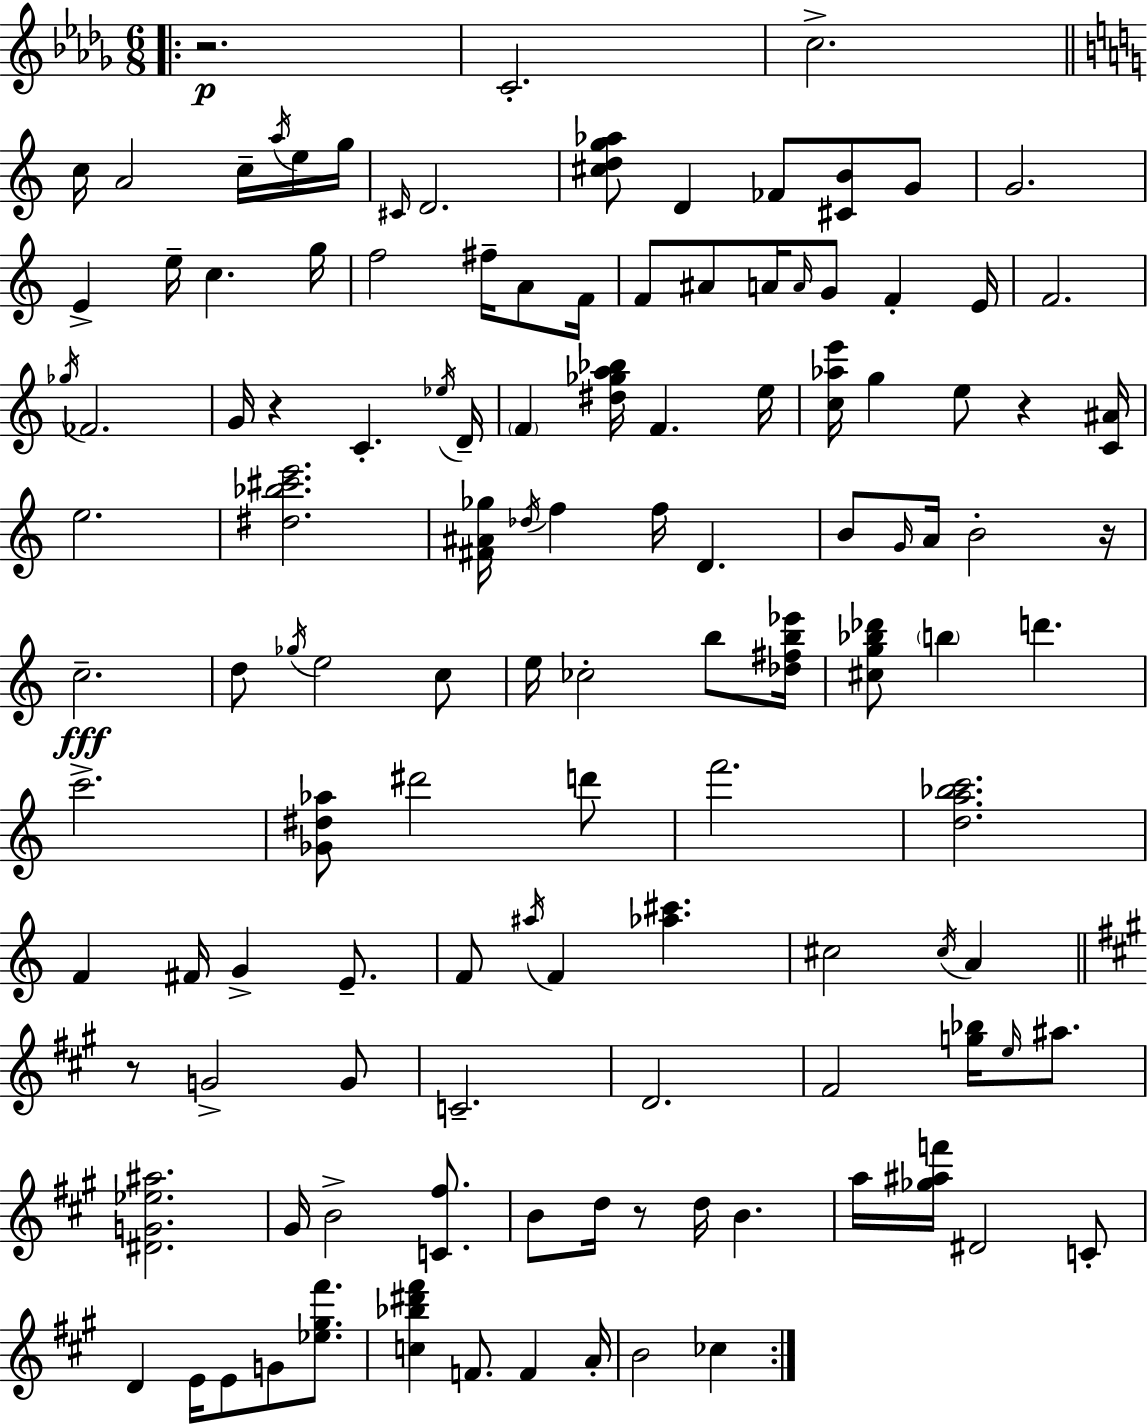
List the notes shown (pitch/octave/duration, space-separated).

R/h. C4/h. C5/h. C5/s A4/h C5/s {A5/s} E5/s G5/s {C#4/s} D4/h. [C#5,D5,G5,Ab5]/e D4/q Fb4/e [C#4,B4]/e G4/e G4/h. E4/q E5/s C5/q. G5/s F5/h F#5/s A4/e F4/s F4/e A#4/e A4/s {A4/s} G4/e F4/q E4/s F4/h. {Gb5/s} Fb4/h. G4/s R/q C4/q. {Eb5/s} D4/s F4/q [D#5,Gb5,A5,Bb5]/s F4/q. E5/s [C5,Ab5,E6]/s G5/q E5/e R/q [C4,A#4]/s E5/h. [D#5,Bb5,C#6,E6]/h. [F#4,A#4,Gb5]/s {Db5/s} F5/q F5/s D4/q. B4/e {G4/s} A4/s B4/h R/s C5/h. D5/e {Gb5/s} E5/h C5/e E5/s Cb5/h B5/e [Db5,F#5,B5,Eb6]/s [C#5,G5,Bb5,Db6]/e B5/q D6/q. C6/h. [Gb4,D#5,Ab5]/e D#6/h D6/e F6/h. [D5,A5,Bb5,C6]/h. F4/q F#4/s G4/q E4/e. F4/e {A#5/s} F4/q [Ab5,C#6]/q. C#5/h {C#5/s} A4/q R/e G4/h G4/e C4/h. D4/h. F#4/h [G5,Bb5]/s {E5/s} A#5/e. [D#4,G4,Eb5,A#5]/h. G#4/s B4/h [C4,F#5]/e. B4/e D5/s R/e D5/s B4/q. A5/s [Gb5,A#5,F6]/s D#4/h C4/e D4/q E4/s E4/e G4/e [Eb5,G#5,F#6]/e. [C5,Bb5,D#6,F#6]/q F4/e. F4/q A4/s B4/h Cb5/q